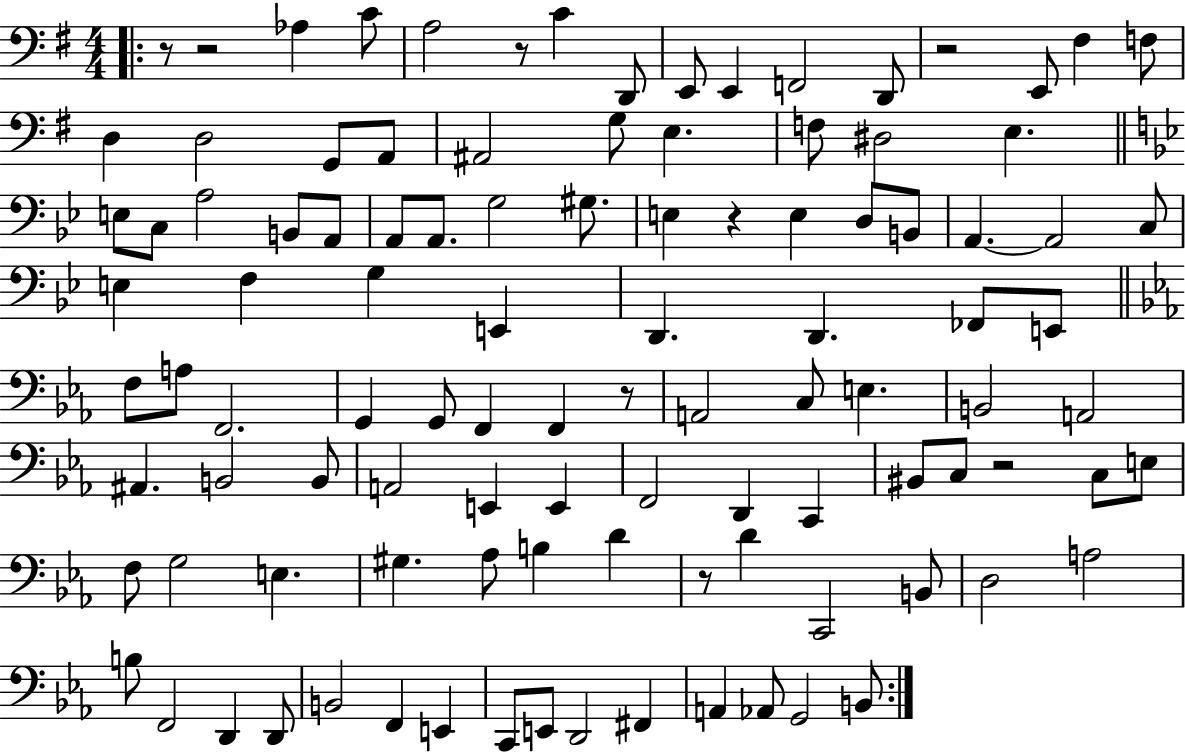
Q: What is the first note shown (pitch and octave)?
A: Ab3